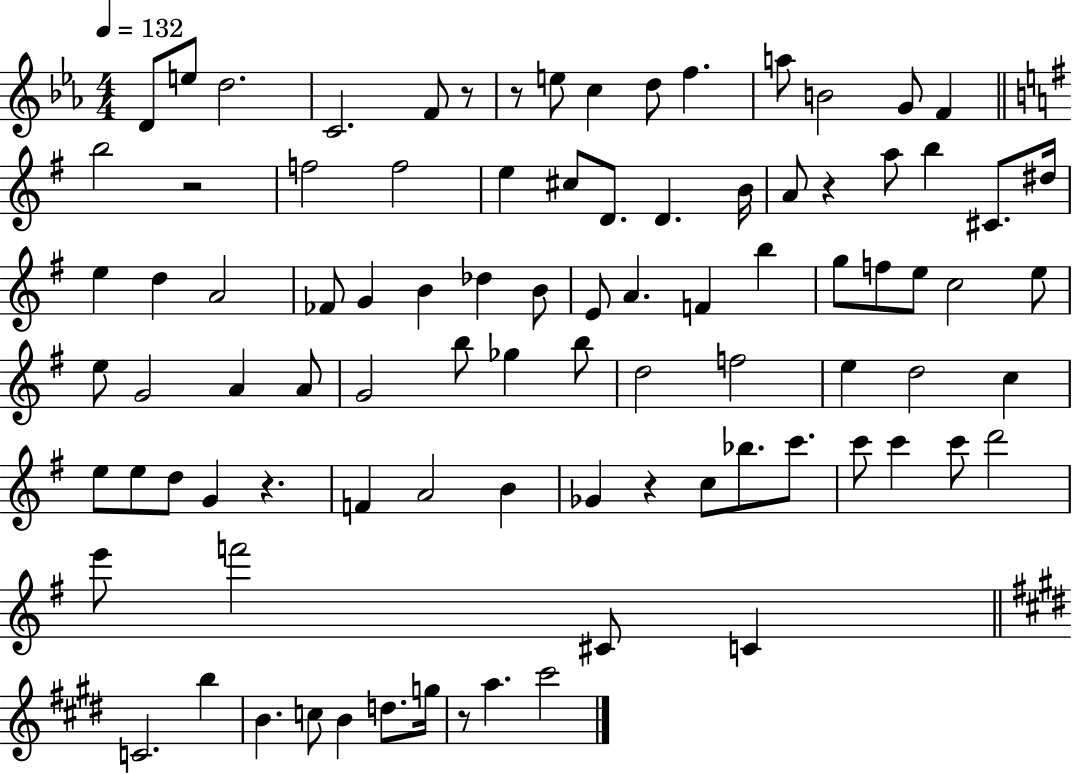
D4/e E5/e D5/h. C4/h. F4/e R/e R/e E5/e C5/q D5/e F5/q. A5/e B4/h G4/e F4/q B5/h R/h F5/h F5/h E5/q C#5/e D4/e. D4/q. B4/s A4/e R/q A5/e B5/q C#4/e. D#5/s E5/q D5/q A4/h Fb4/e G4/q B4/q Db5/q B4/e E4/e A4/q. F4/q B5/q G5/e F5/e E5/e C5/h E5/e E5/e G4/h A4/q A4/e G4/h B5/e Gb5/q B5/e D5/h F5/h E5/q D5/h C5/q E5/e E5/e D5/e G4/q R/q. F4/q A4/h B4/q Gb4/q R/q C5/e Bb5/e. C6/e. C6/e C6/q C6/e D6/h E6/e F6/h C#4/e C4/q C4/h. B5/q B4/q. C5/e B4/q D5/e. G5/s R/e A5/q. C#6/h